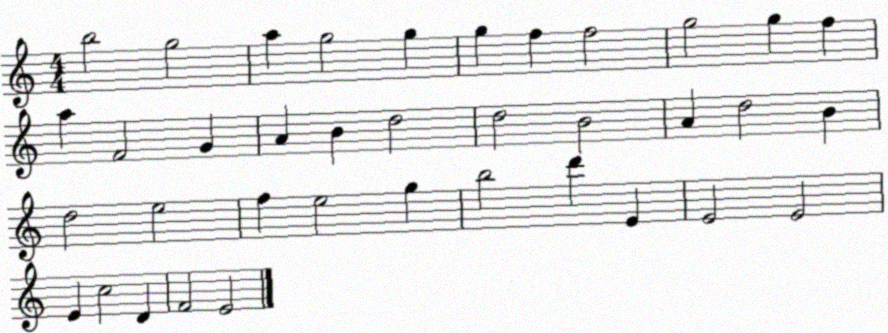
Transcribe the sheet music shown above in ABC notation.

X:1
T:
M:4/4
L:1/8
K:C
b4 g4 | a2 g4 g2 | g2 f2 f4 | g4 g2 f2 |
a2 F4 G2 | A2 B2 d4 | d4 B4 | A2 d4 B2 |
d4 e4 | f2 e4 g2 | b4 d'2 E2 | E4 E4 |
E2 c4 D2 | F4 E4 |]